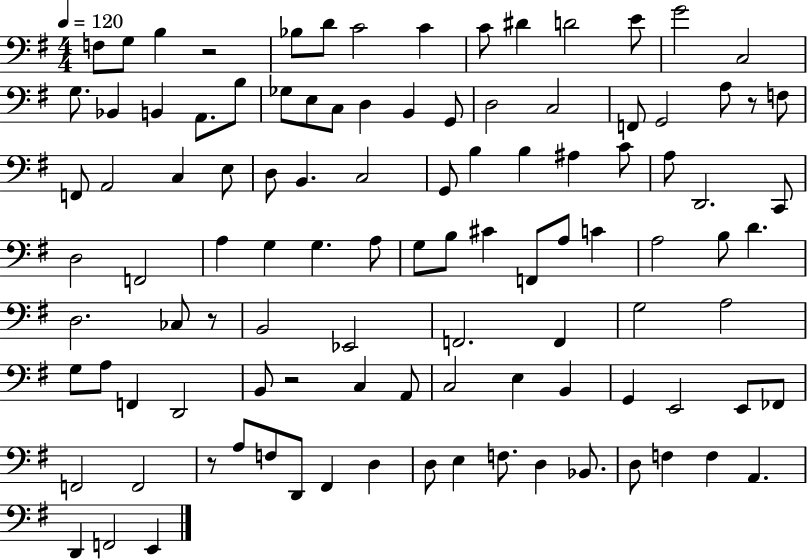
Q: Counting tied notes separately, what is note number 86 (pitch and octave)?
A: F3